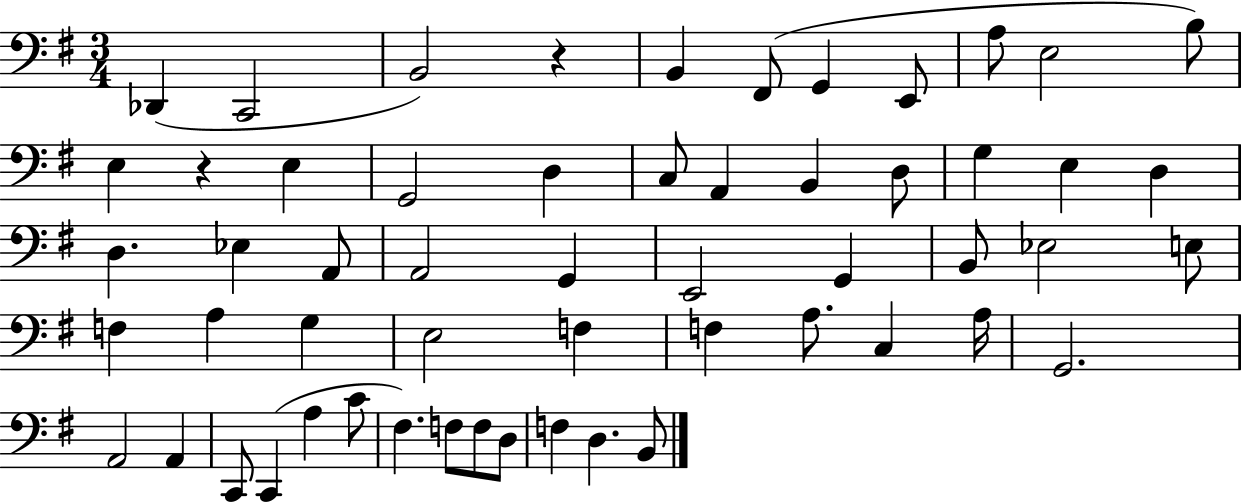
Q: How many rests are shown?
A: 2